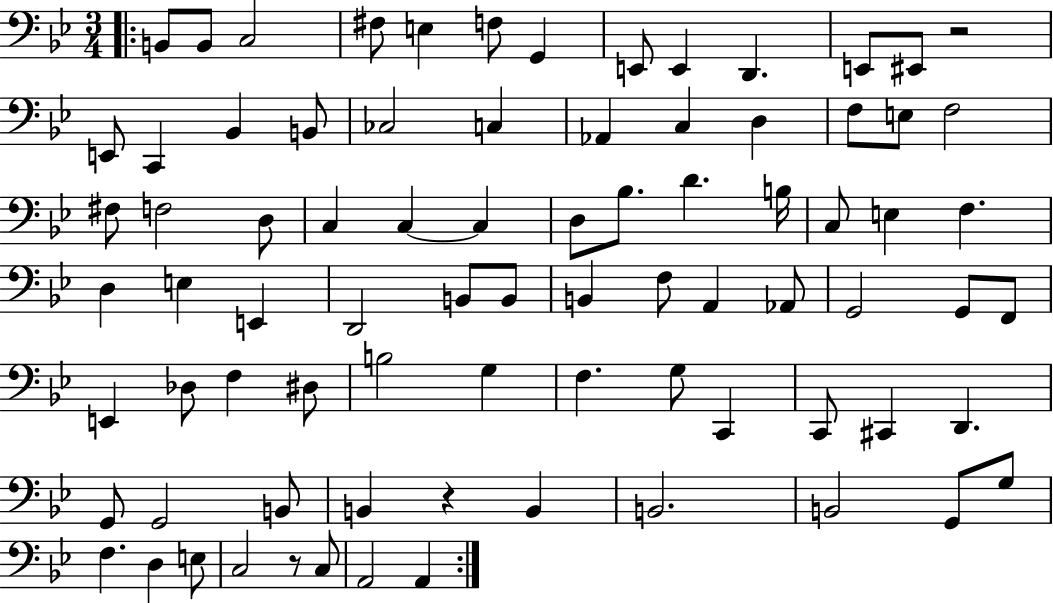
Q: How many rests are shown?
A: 3